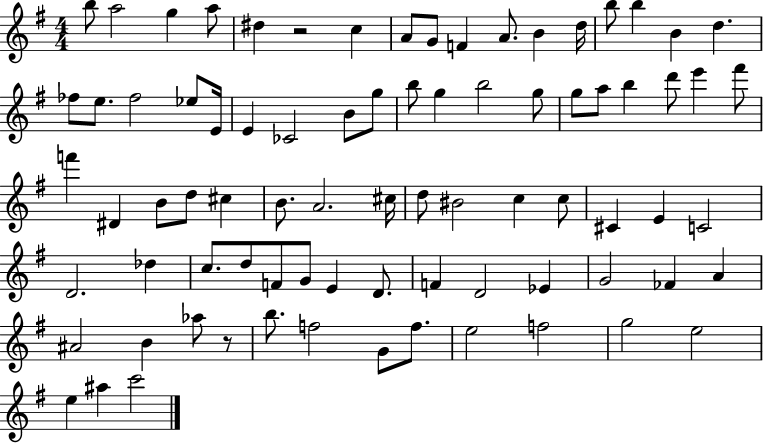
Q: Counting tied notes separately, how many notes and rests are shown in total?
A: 80